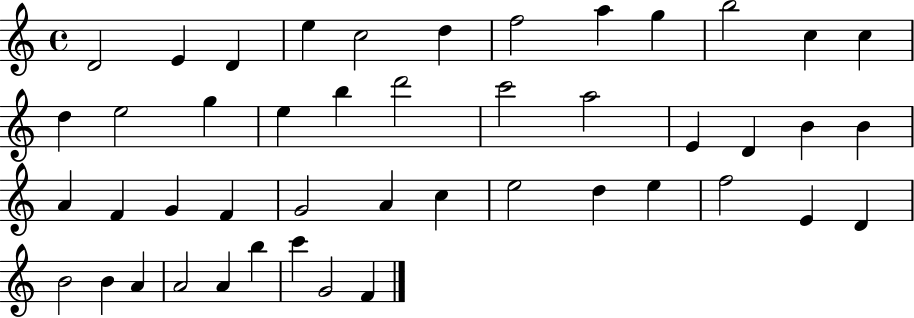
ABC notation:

X:1
T:
M:C
L:1/8
K:C
D4 E2 D2 | e2 c4 d2 | f4 a2 g2 | b4 c2 c2 |
d2 e4 g2 | e2 b2 d'4 | c'4 a4 | E2 D2 B2 B2 |
A2 F2 G2 F2 | G4 A2 c2 | e4 d2 e2 | f4 E2 D2 |
B4 B2 A2 | A4 A2 b2 | c'2 G4 F2 |]